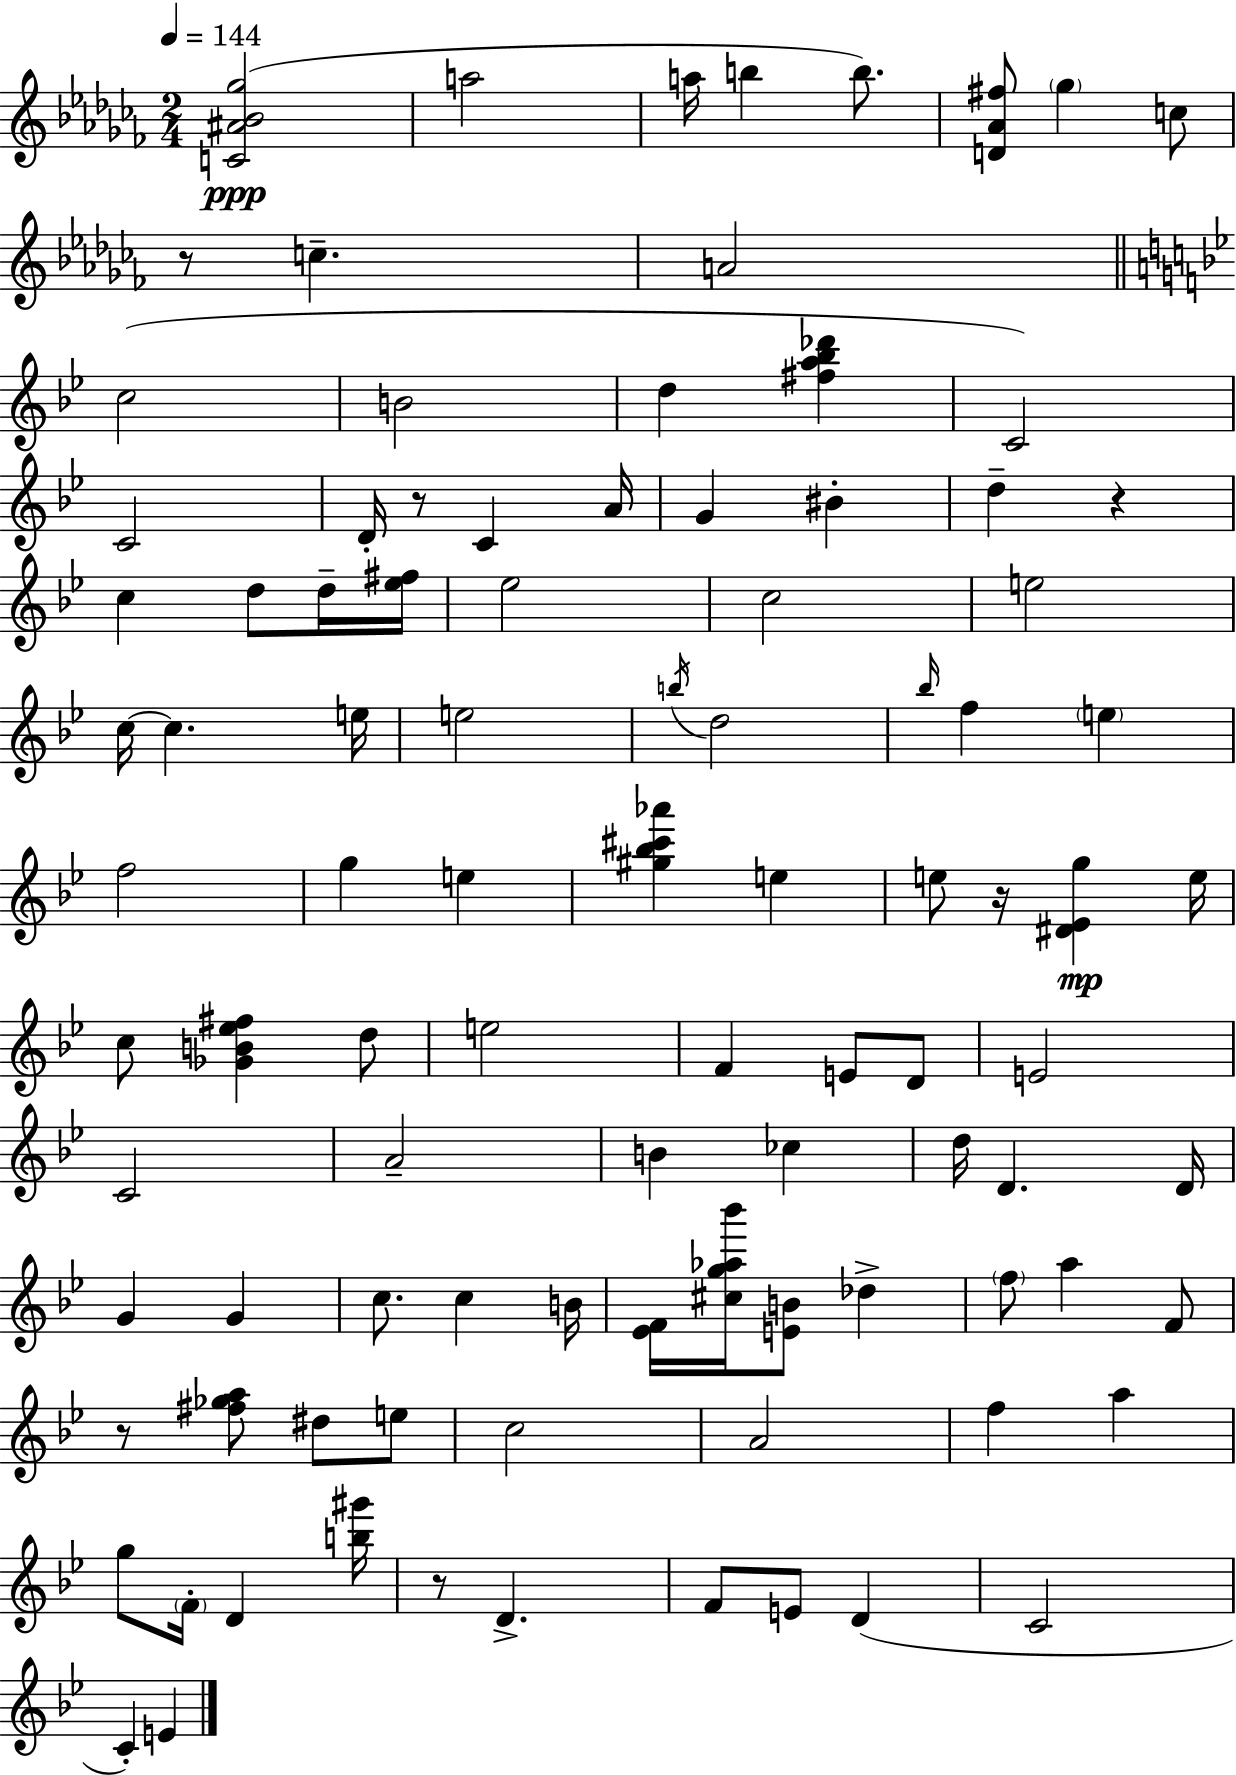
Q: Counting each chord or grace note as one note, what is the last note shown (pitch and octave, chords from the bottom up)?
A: E4